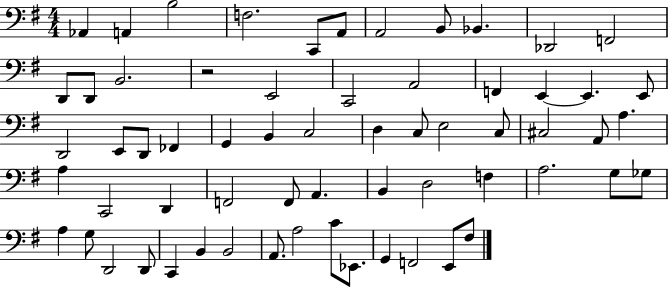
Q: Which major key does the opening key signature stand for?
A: G major